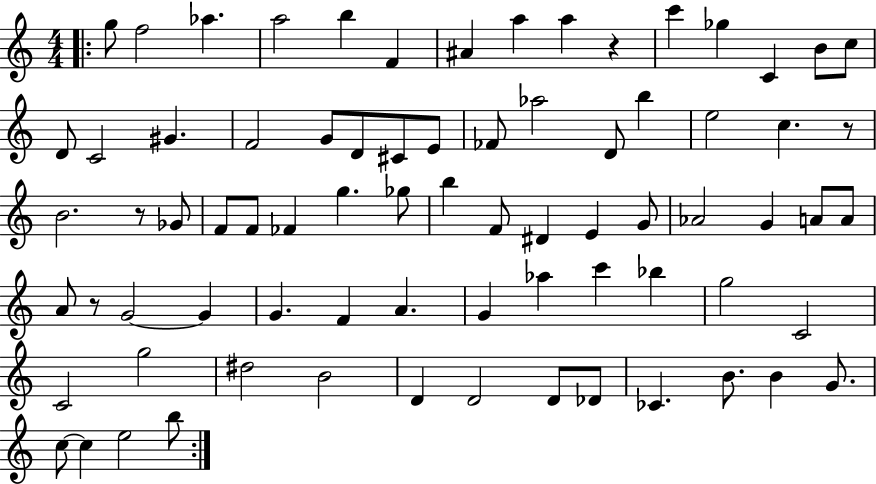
{
  \clef treble
  \numericTimeSignature
  \time 4/4
  \key c \major
  \repeat volta 2 { \bar ".|:" g''8 f''2 aes''4. | a''2 b''4 f'4 | ais'4 a''4 a''4 r4 | c'''4 ges''4 c'4 b'8 c''8 | \break d'8 c'2 gis'4. | f'2 g'8 d'8 cis'8 e'8 | fes'8 aes''2 d'8 b''4 | e''2 c''4. r8 | \break b'2. r8 ges'8 | f'8 f'8 fes'4 g''4. ges''8 | b''4 f'8 dis'4 e'4 g'8 | aes'2 g'4 a'8 a'8 | \break a'8 r8 g'2~ g'4 | g'4. f'4 a'4. | g'4 aes''4 c'''4 bes''4 | g''2 c'2 | \break c'2 g''2 | dis''2 b'2 | d'4 d'2 d'8 des'8 | ces'4. b'8. b'4 g'8. | \break c''8~ c''4 e''2 b''8 | }
}